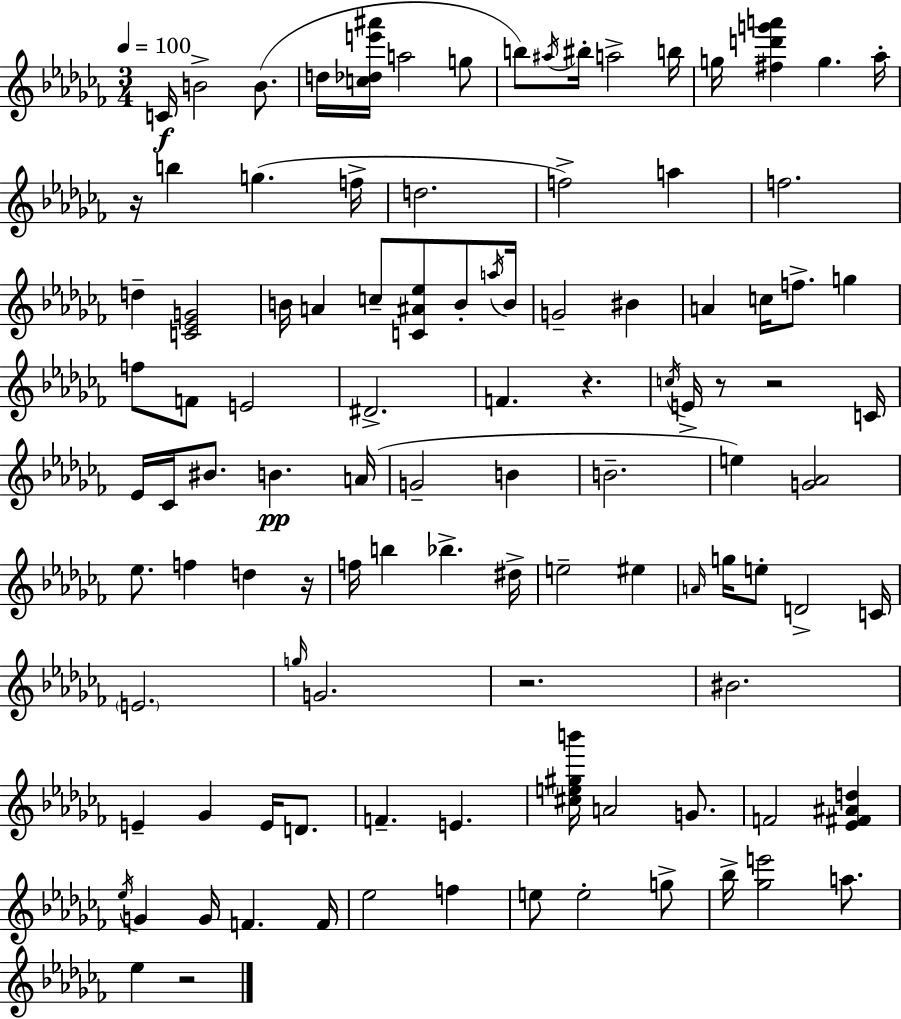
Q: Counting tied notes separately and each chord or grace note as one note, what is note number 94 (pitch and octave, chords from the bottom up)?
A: E5